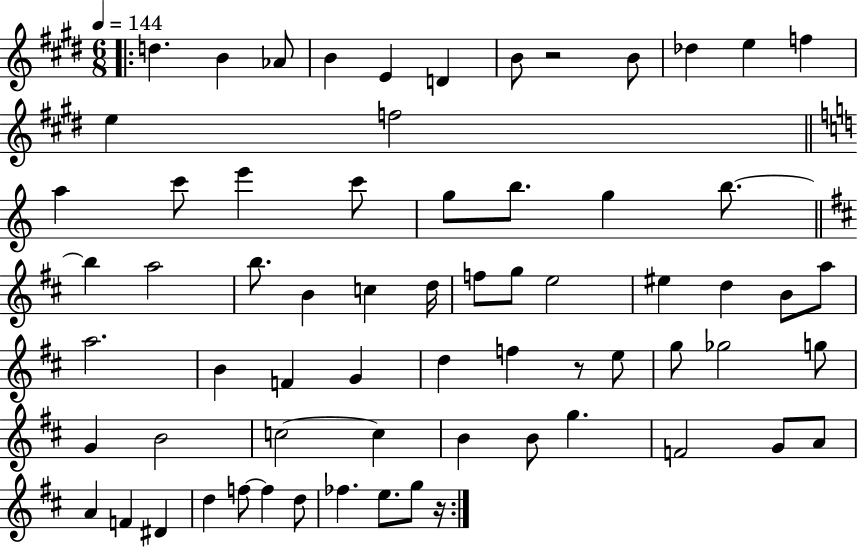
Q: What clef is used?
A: treble